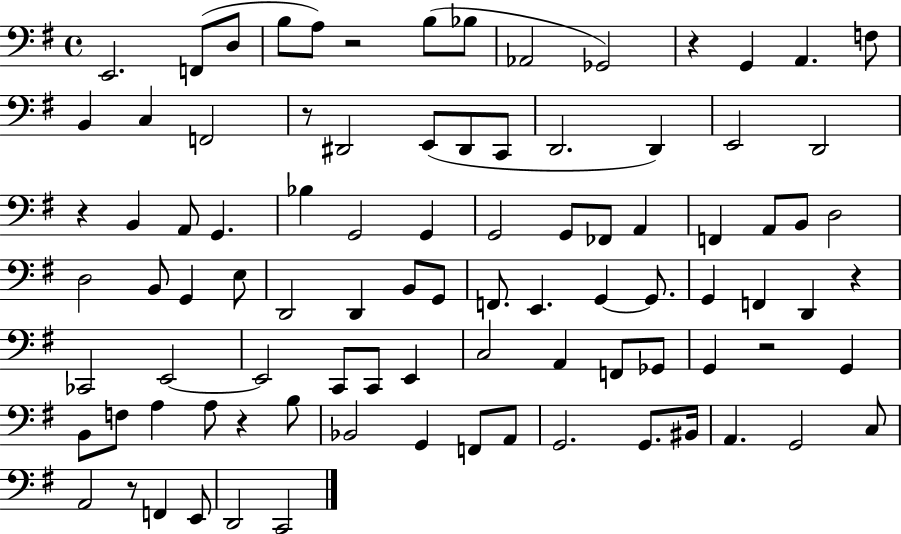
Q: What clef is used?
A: bass